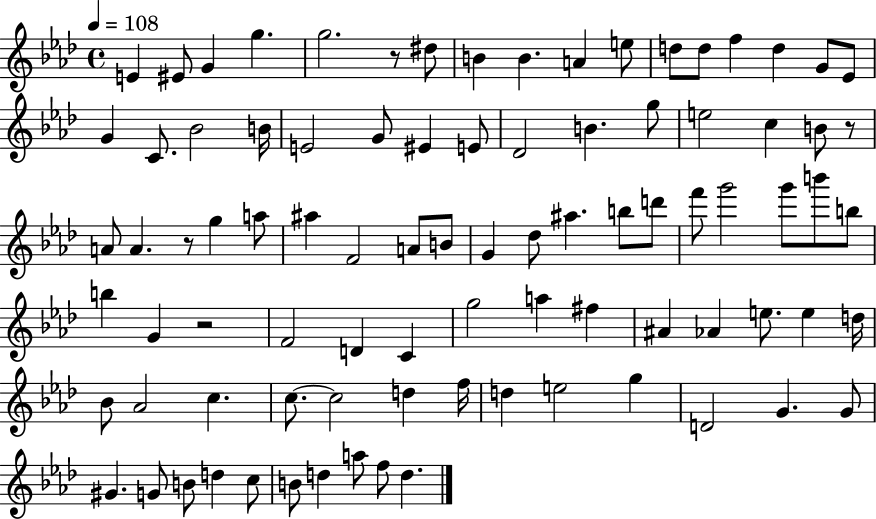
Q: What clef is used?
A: treble